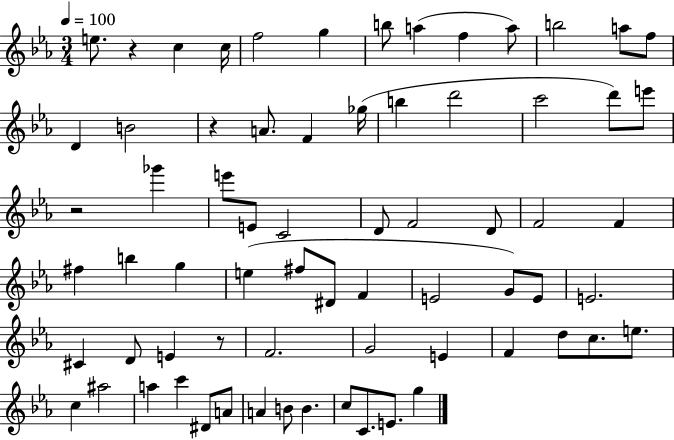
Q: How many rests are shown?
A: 4